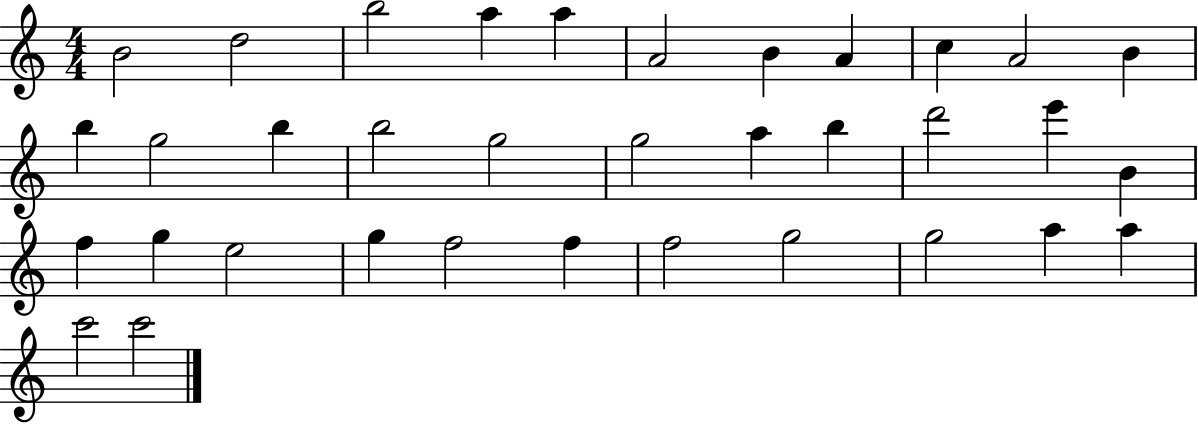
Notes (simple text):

B4/h D5/h B5/h A5/q A5/q A4/h B4/q A4/q C5/q A4/h B4/q B5/q G5/h B5/q B5/h G5/h G5/h A5/q B5/q D6/h E6/q B4/q F5/q G5/q E5/h G5/q F5/h F5/q F5/h G5/h G5/h A5/q A5/q C6/h C6/h